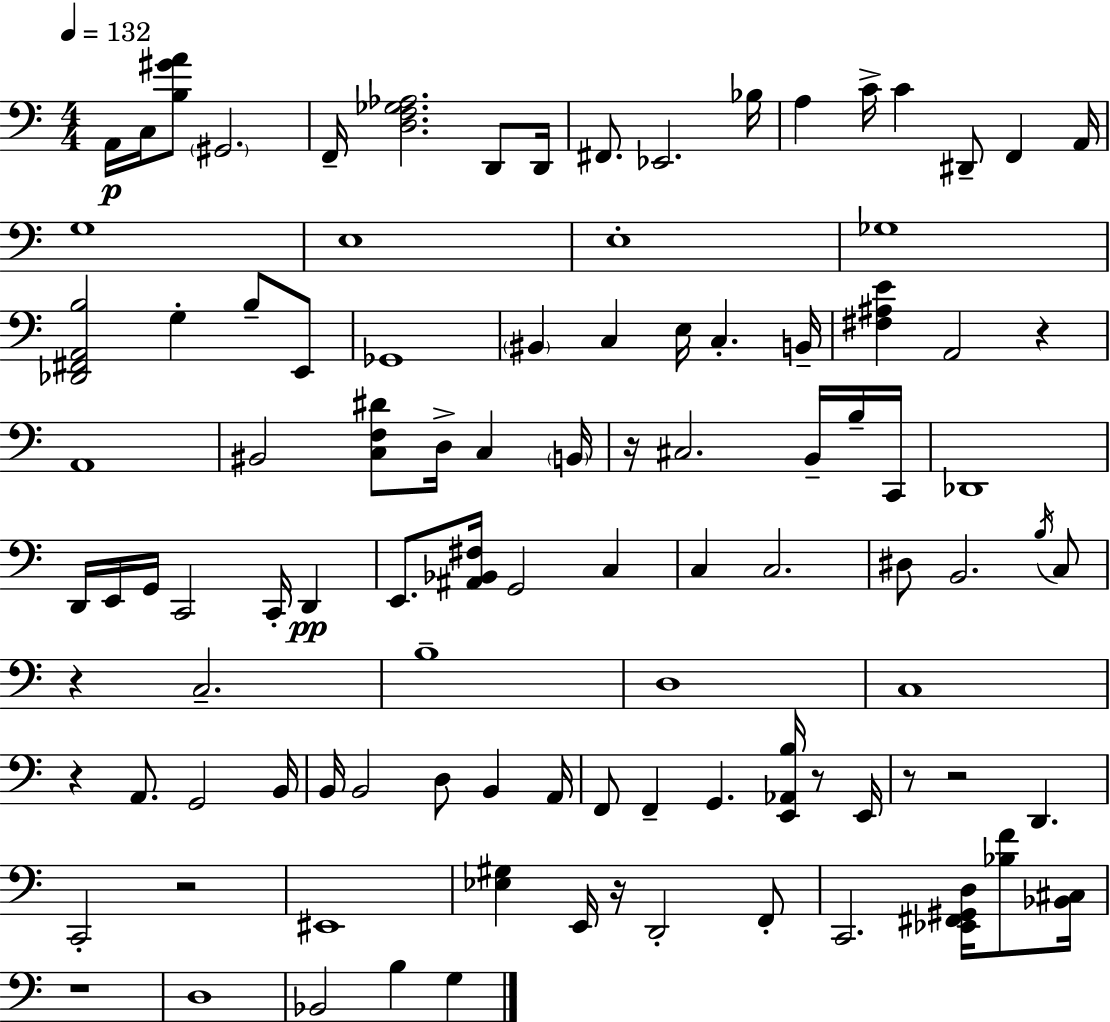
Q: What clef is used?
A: bass